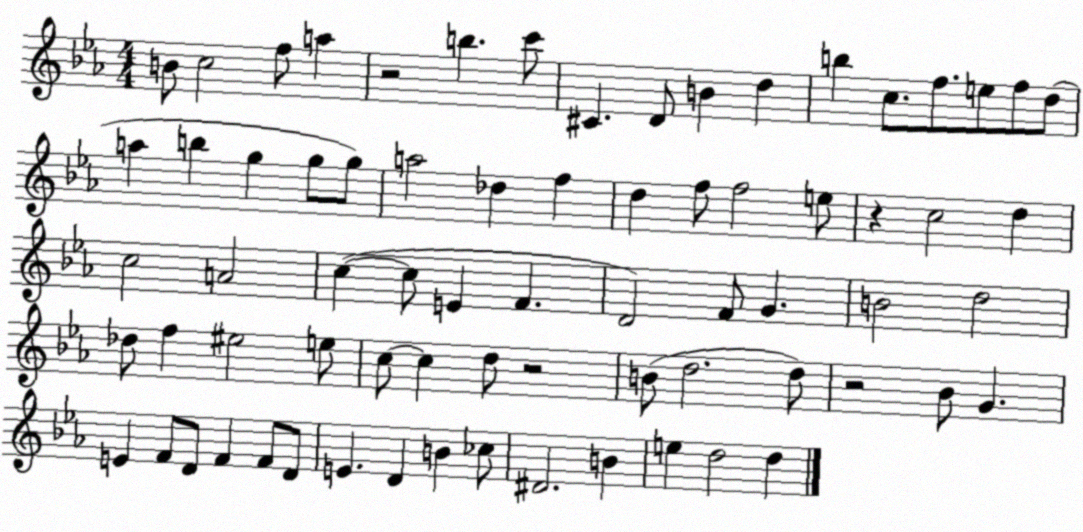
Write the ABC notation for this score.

X:1
T:
M:4/4
L:1/8
K:Eb
=B c4 f =a2 | z4 =b3 c' | ^C3 D =B2 d2 | =b2 c3/2 f3/2 =e f (d |
=a2 =b2 g2 g g) | =a4 _d2 f2 | d2 f f4 =e | z2 c4 d2 |
c4 =A4 | (c2- c =E2 F3 | D4) F G3 | =B4 d4 |
_d f2 ^e4 =e | c- c2 d z4 | (=B d6 d) | z4 B G3 |
=E2 F D F2 F D | =E3 D2 =B2 _c | ^D6 =B2 | =e2 d4 d2 |]